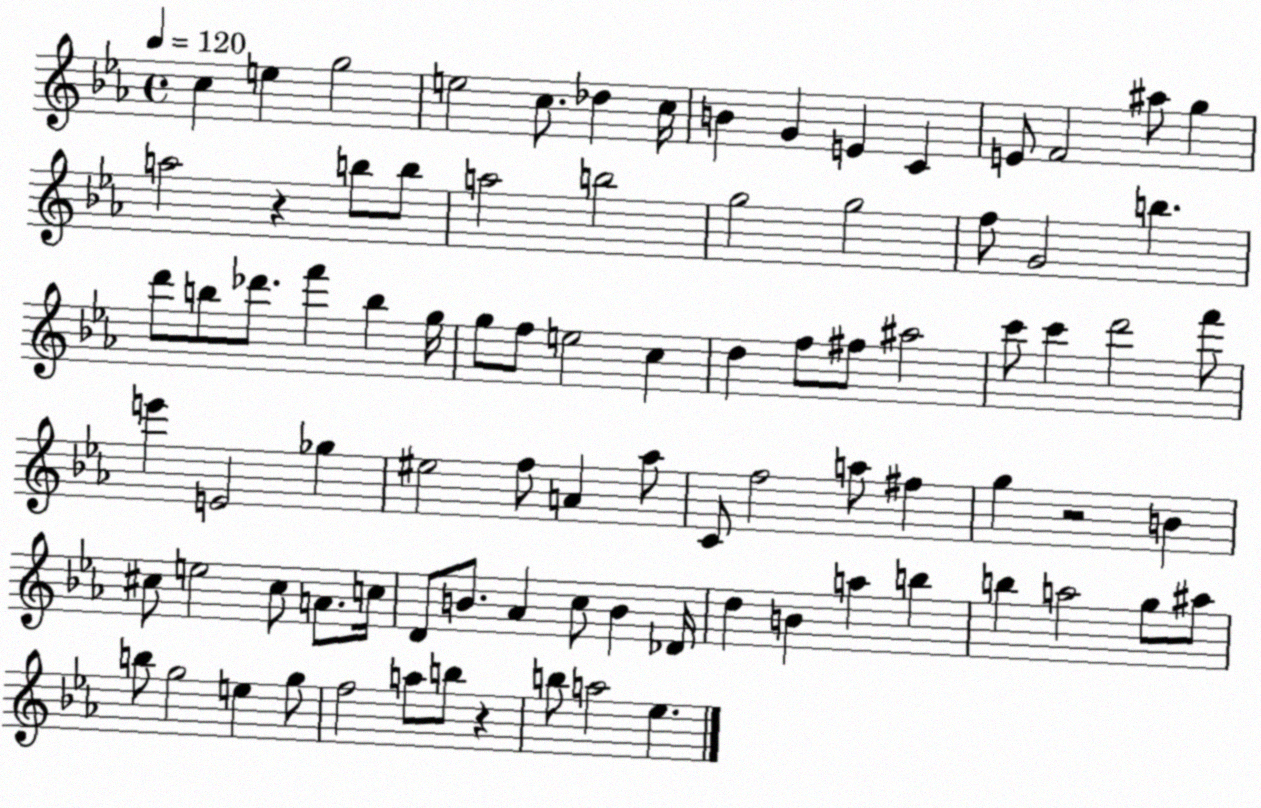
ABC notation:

X:1
T:
M:C
L:1/8
Q:1/4=120
K:Eb
c2 =e2 g4 | =e4 c3/2 _d2 c/2 | =B2 G2 =E2 C2 | =E F4 ^a g2 |
=a4 z2 =b =b | =a4 =b4 | g4 g4 | f G4 =b3 |
d' =b _d'3/2 f'2 =b2 g/2 | g f =e4 c2 | d2 f ^f ^a4 | c' c'2 d'4 f' |
=e'2 =E4 _g2 | ^e4 f =A2 _a | C f4 =a ^f2 | g2 z4 =B2 |
^c =e4 ^c =A3/2 =c/2 | D =B3/2 A2 c =B2 _D/2 | d2 =B2 =a2 =b2 | =b2 =a4 g ^a |
=b g4 =e2 g | f4 =a =b z2 | =b =a4 e3 |]